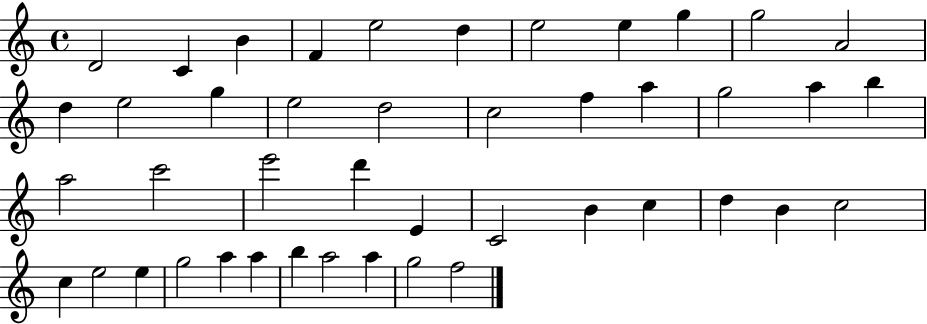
{
  \clef treble
  \time 4/4
  \defaultTimeSignature
  \key c \major
  d'2 c'4 b'4 | f'4 e''2 d''4 | e''2 e''4 g''4 | g''2 a'2 | \break d''4 e''2 g''4 | e''2 d''2 | c''2 f''4 a''4 | g''2 a''4 b''4 | \break a''2 c'''2 | e'''2 d'''4 e'4 | c'2 b'4 c''4 | d''4 b'4 c''2 | \break c''4 e''2 e''4 | g''2 a''4 a''4 | b''4 a''2 a''4 | g''2 f''2 | \break \bar "|."
}